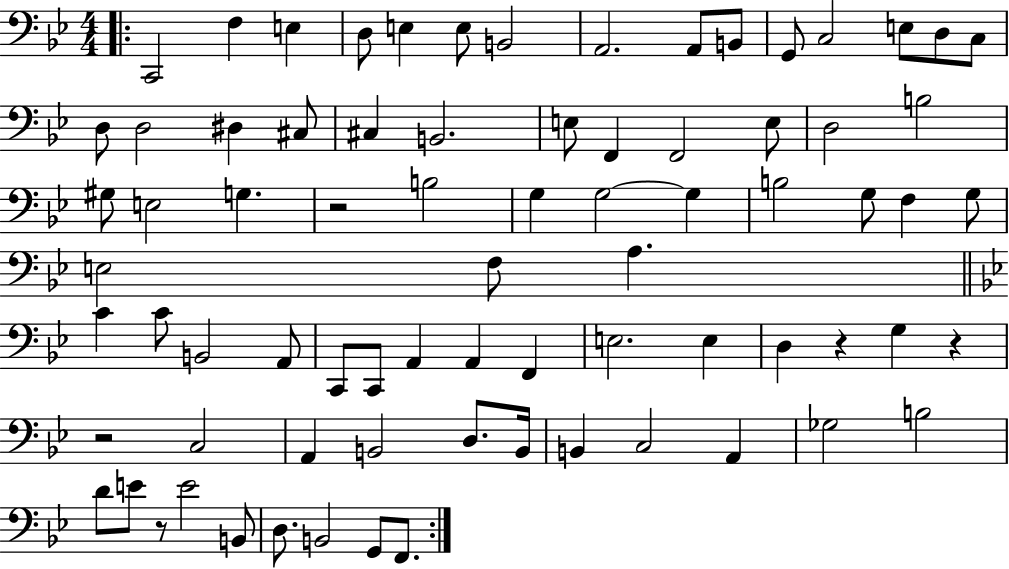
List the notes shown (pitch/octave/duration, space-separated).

C2/h F3/q E3/q D3/e E3/q E3/e B2/h A2/h. A2/e B2/e G2/e C3/h E3/e D3/e C3/e D3/e D3/h D#3/q C#3/e C#3/q B2/h. E3/e F2/q F2/h E3/e D3/h B3/h G#3/e E3/h G3/q. R/h B3/h G3/q G3/h G3/q B3/h G3/e F3/q G3/e E3/h F3/e A3/q. C4/q C4/e B2/h A2/e C2/e C2/e A2/q A2/q F2/q E3/h. E3/q D3/q R/q G3/q R/q R/h C3/h A2/q B2/h D3/e. B2/s B2/q C3/h A2/q Gb3/h B3/h D4/e E4/e R/e E4/h B2/e D3/e. B2/h G2/e F2/e.